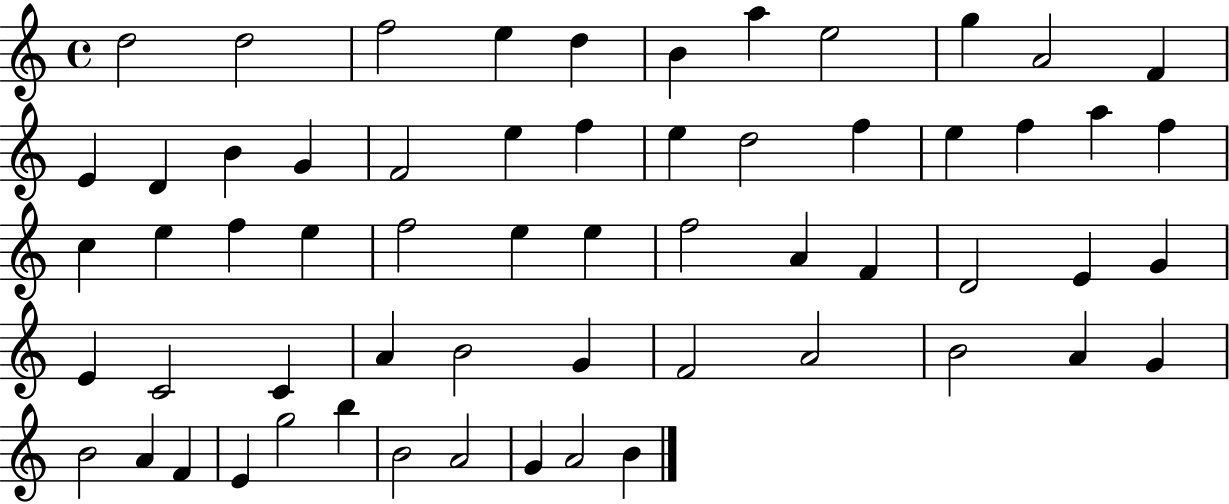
{
  \clef treble
  \time 4/4
  \defaultTimeSignature
  \key c \major
  d''2 d''2 | f''2 e''4 d''4 | b'4 a''4 e''2 | g''4 a'2 f'4 | \break e'4 d'4 b'4 g'4 | f'2 e''4 f''4 | e''4 d''2 f''4 | e''4 f''4 a''4 f''4 | \break c''4 e''4 f''4 e''4 | f''2 e''4 e''4 | f''2 a'4 f'4 | d'2 e'4 g'4 | \break e'4 c'2 c'4 | a'4 b'2 g'4 | f'2 a'2 | b'2 a'4 g'4 | \break b'2 a'4 f'4 | e'4 g''2 b''4 | b'2 a'2 | g'4 a'2 b'4 | \break \bar "|."
}